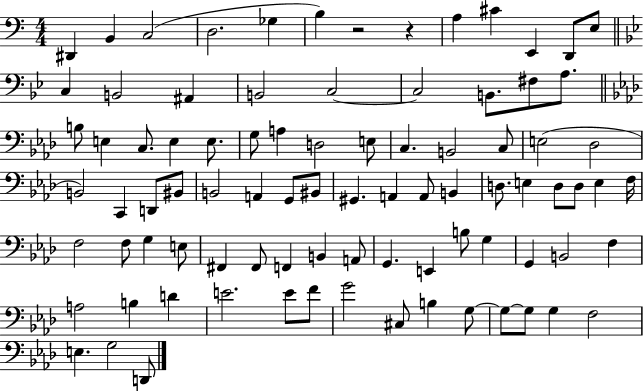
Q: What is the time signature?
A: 4/4